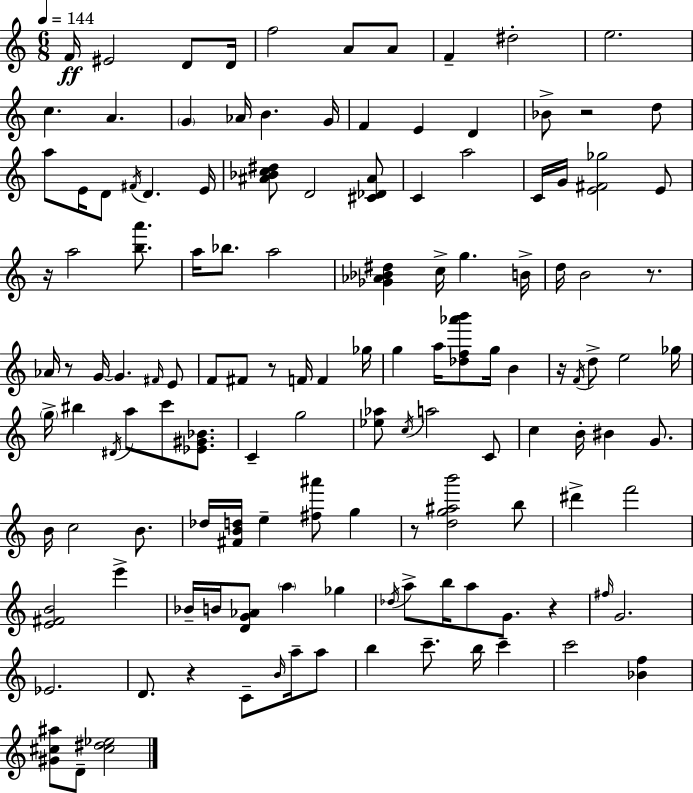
{
  \clef treble
  \numericTimeSignature
  \time 6/8
  \key c \major
  \tempo 4 = 144
  f'16\ff eis'2 d'8 d'16 | f''2 a'8 a'8 | f'4-- dis''2-. | e''2. | \break c''4. a'4. | \parenthesize g'4 aes'16 b'4. g'16 | f'4 e'4 d'4 | bes'8-> r2 d''8 | \break a''8 e'16 d'8 \acciaccatura { fis'16 } d'4. e'16 | <ais' bes' c'' dis''>8 d'2 <cis' des' ais'>8 | c'4 a''2 | c'16 g'16 <e' fis' ges''>2 e'8 | \break r16 a''2 <b'' a'''>8. | a''16 bes''8. a''2 | <ges' aes' bes' dis''>4 c''16-> g''4. b'16-> | d''16 b'2 r8. | \break aes'16 r8 g'16~ g'4. \grace { fis'16 } e'8 | f'8 fis'8 r8 f'16 f'4 ges''16 | g''4 a''16 <des'' f'' aes''' b'''>8 g''16 b'4 | r16 \acciaccatura { f'16 } d''8-> e''2 ges''16 | \break \parenthesize g''16-> bis''4 \acciaccatura { dis'16 } a''8 c'''8 <ees' gis' bes'>8. | c'4-- g''2 | <ees'' aes''>8 \acciaccatura { c''16 } a''2 c'8 | c''4 b'16-. bis'4 g'8. | \break b'16 c''2 b'8. | des''16 <fis' b' d''>16 e''4-- <fis'' ais'''>8 g''4 | r8 <d'' g'' ais'' b'''>2 b''8 | dis'''4-> f'''2 | \break <e' fis' b'>2 e'''4-> | bes'16-- b'16 <d' g' aes'>8 \parenthesize a''4 ges''4 | \acciaccatura { des''16 } a''8-> b''16 a''8 g'8. r4 | \grace { fis''16 } g'2. | \break ees'2. | d'8. r4 c'8-- \grace { b'16 } a''16-- a''8 | b''4 c'''8.-- b''16 c'''4-- | c'''2 <bes' f''>4 | \break <gis' cis'' ais''>8 d'8-- <cis'' dis'' ees''>2 | \bar "|."
}